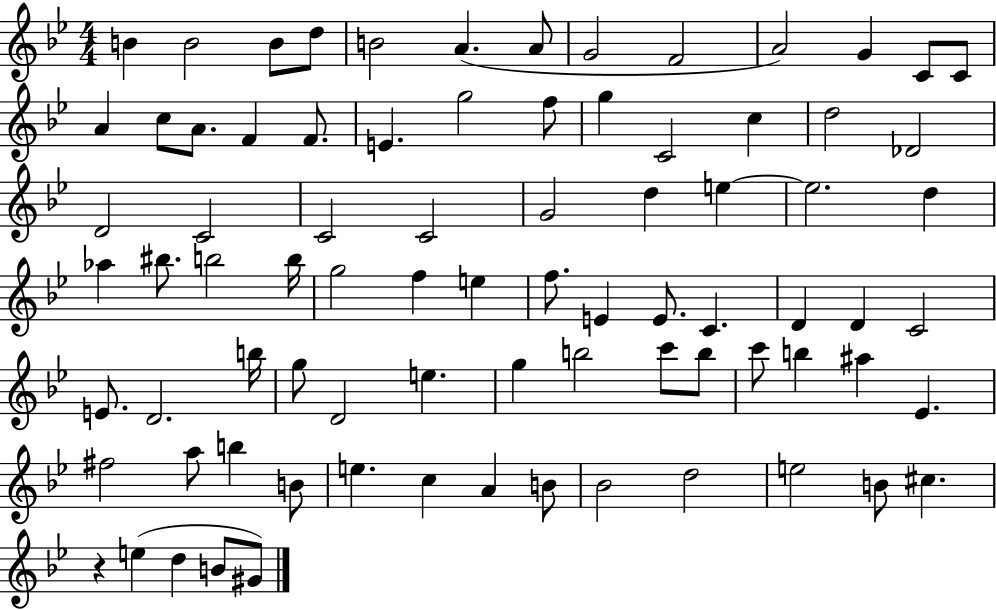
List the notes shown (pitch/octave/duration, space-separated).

B4/q B4/h B4/e D5/e B4/h A4/q. A4/e G4/h F4/h A4/h G4/q C4/e C4/e A4/q C5/e A4/e. F4/q F4/e. E4/q. G5/h F5/e G5/q C4/h C5/q D5/h Db4/h D4/h C4/h C4/h C4/h G4/h D5/q E5/q E5/h. D5/q Ab5/q B#5/e. B5/h B5/s G5/h F5/q E5/q F5/e. E4/q E4/e. C4/q. D4/q D4/q C4/h E4/e. D4/h. B5/s G5/e D4/h E5/q. G5/q B5/h C6/e B5/e C6/e B5/q A#5/q Eb4/q. F#5/h A5/e B5/q B4/e E5/q. C5/q A4/q B4/e Bb4/h D5/h E5/h B4/e C#5/q. R/q E5/q D5/q B4/e G#4/e